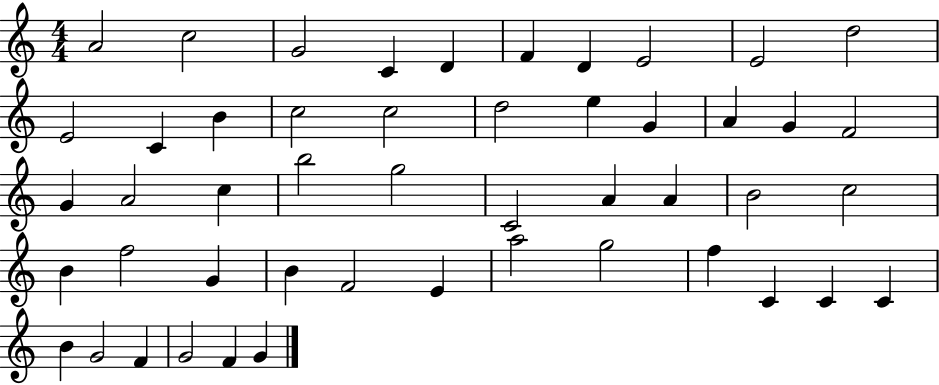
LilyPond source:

{
  \clef treble
  \numericTimeSignature
  \time 4/4
  \key c \major
  a'2 c''2 | g'2 c'4 d'4 | f'4 d'4 e'2 | e'2 d''2 | \break e'2 c'4 b'4 | c''2 c''2 | d''2 e''4 g'4 | a'4 g'4 f'2 | \break g'4 a'2 c''4 | b''2 g''2 | c'2 a'4 a'4 | b'2 c''2 | \break b'4 f''2 g'4 | b'4 f'2 e'4 | a''2 g''2 | f''4 c'4 c'4 c'4 | \break b'4 g'2 f'4 | g'2 f'4 g'4 | \bar "|."
}